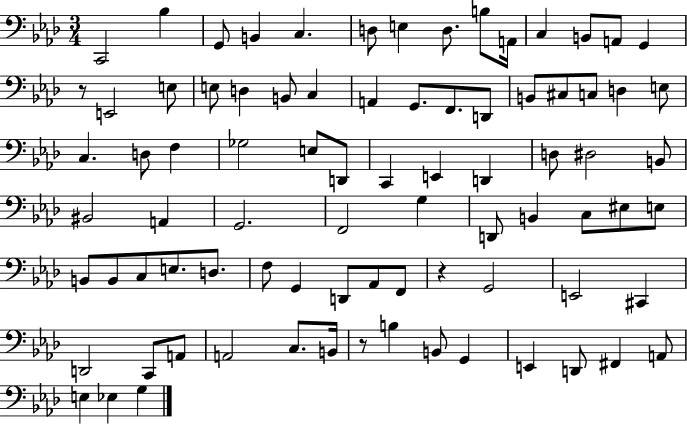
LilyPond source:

{
  \clef bass
  \numericTimeSignature
  \time 3/4
  \key aes \major
  c,2 bes4 | g,8 b,4 c4. | d8 e4 d8. b8 a,16 | c4 b,8 a,8 g,4 | \break r8 e,2 e8 | e8 d4 b,8 c4 | a,4 g,8. f,8. d,8 | b,8 cis8 c8 d4 e8 | \break c4. d8 f4 | ges2 e8 d,8 | c,4 e,4 d,4 | d8 dis2 b,8 | \break bis,2 a,4 | g,2. | f,2 g4 | d,8 b,4 c8 eis8 e8 | \break b,8 b,8 c8 e8. d8. | f8 g,4 d,8 aes,8 f,8 | r4 g,2 | e,2 cis,4 | \break d,2 c,8 a,8 | a,2 c8. b,16 | r8 b4 b,8 g,4 | e,4 d,8 fis,4 a,8 | \break e4 ees4 g4 | \bar "|."
}